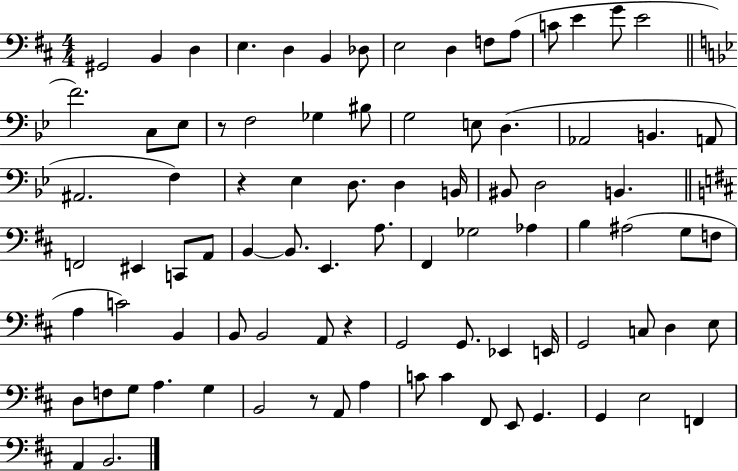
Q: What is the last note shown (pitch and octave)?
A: B2